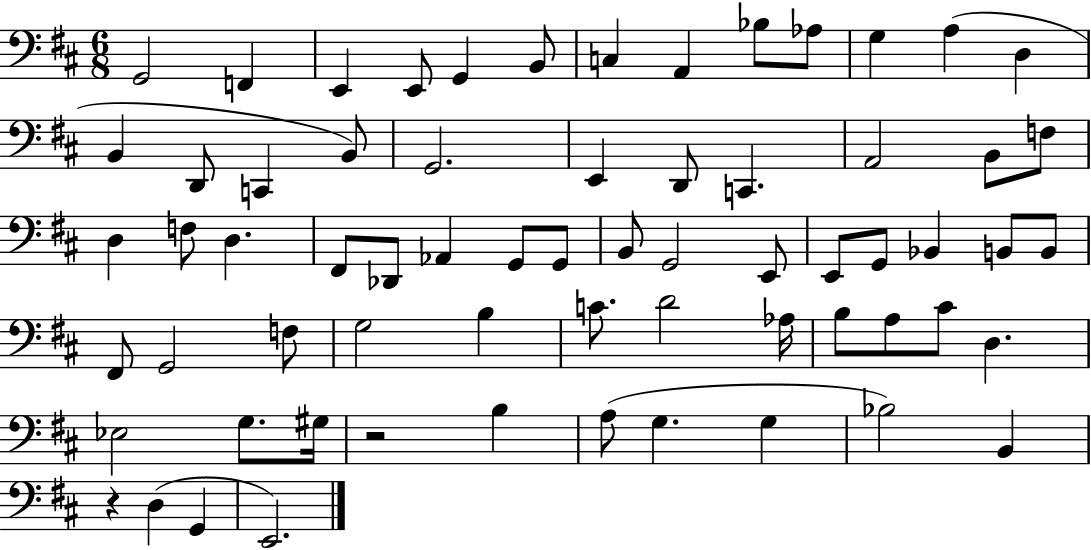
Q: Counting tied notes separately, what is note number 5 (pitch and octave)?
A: G2